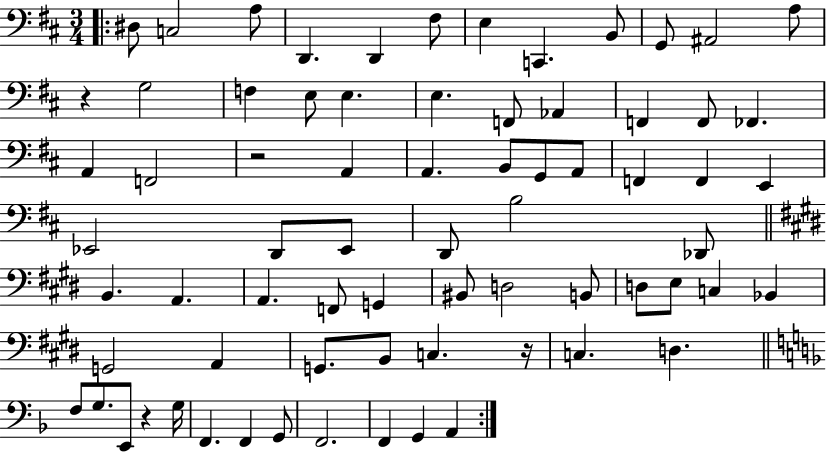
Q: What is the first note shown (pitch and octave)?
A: D#3